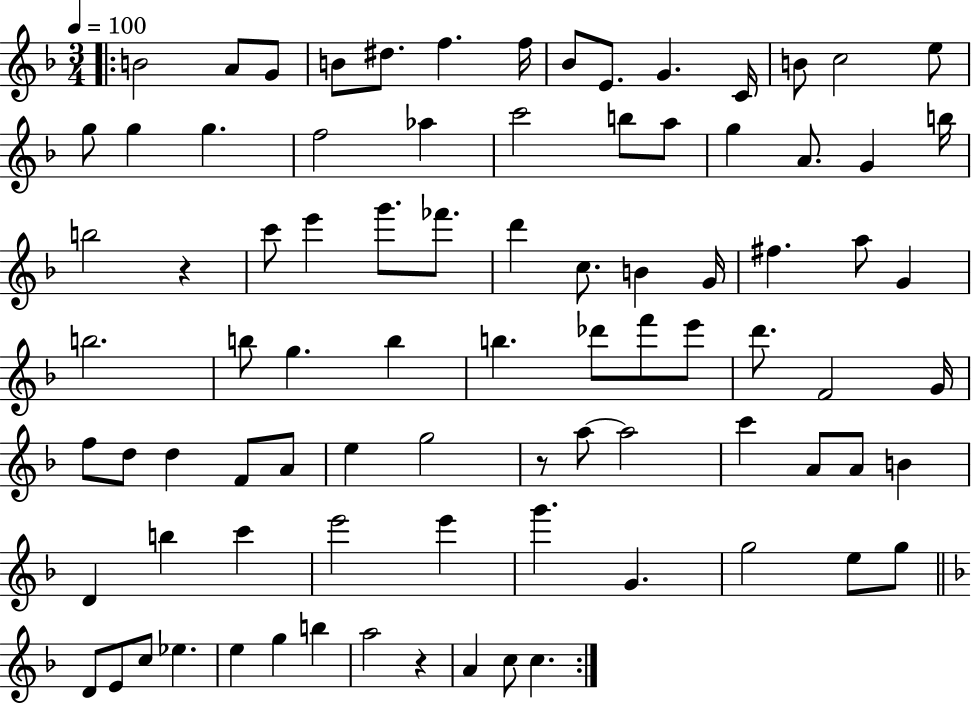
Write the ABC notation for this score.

X:1
T:
M:3/4
L:1/8
Q:1/4=100
K:F
|: =B4 A G | =B ^d3/2 f3 f/2 | B E3/2 G3 C/2 | =B c4 e |
g g2 g3 | f4 _a2 | c'4 =b a | g2 A3/2 G2 =b/2 |
=b4 z2 | c' e'2 g'3/2 _f'3/2 | d'2 c3/2 =B2 G/2 | ^f3 a G2 |
=b6 | =b g3 =b2 | =b3 _d' f' e' | d'3/2 F4 G/2 |
f d d2 F A | e2 g4 | z a- a4 | c'2 A A =B2 |
D2 =b2 c'2 | e'4 e'2 | g'3 G3 | g4 e g ||
K:Dm
D E c _e3 | e2 g2 =b2 | a4 z2 | A2 c c3 :|